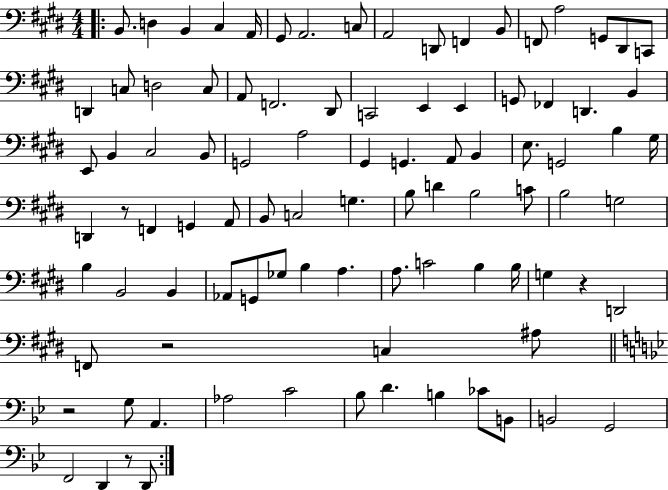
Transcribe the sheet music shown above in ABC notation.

X:1
T:
M:4/4
L:1/8
K:E clef=bass
|: B,,3/2 =D,2 B,,2 C,2 A,,/2 | G,, A,,6 =C, | A,,4 =D,, =F,,2 B,, | =F,, A,4 =G,, D,, =C,, |
=D,,2 =C, =D,4 =C, | A,, =F,,6 D,, | =C,,4 E,,2 E,,2 | =G,, _F,,2 =D,,3 B,,2 |
E,, B,,2 C,4 B,, | =G,,4 A,4 | G,,2 =G,,3 A,, B,,2 | E,3/2 =G,,4 B,2 ^G,/2 |
=D,,2 z =F,,2 =G,,2 A,, | B,, =C,4 =G,3 | B, =D2 B,4 =C | B,4 =G,4 |
B,2 B,,4 B,,2 | _A,, =G,, _G, B,2 =A,3 | A,3/2 =C4 B,2 B,/2 | =G,2 z2 =D,,4 |
=F,, z4 =C,2 ^A, ||
K:Gm clef=bass
z4 G, A,,3 | _A,4 C4 | B, D3 =B,2 _C =B,, | =B,,4 G,,4 |
F,,4 D,,2 z D,, :|